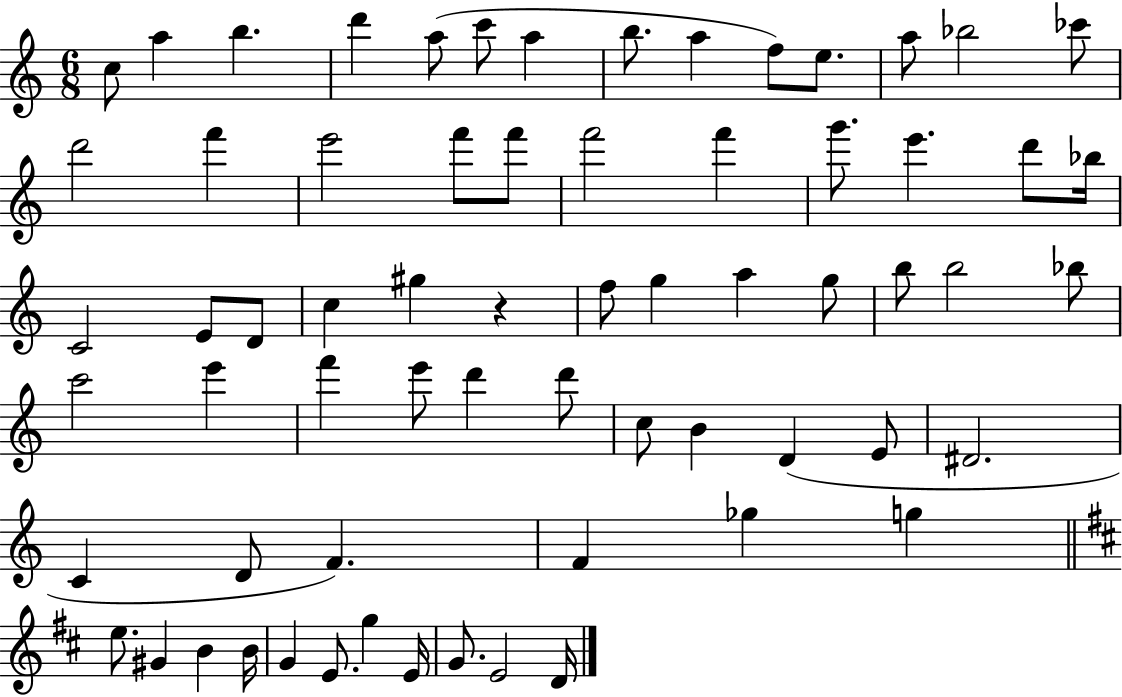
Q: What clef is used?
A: treble